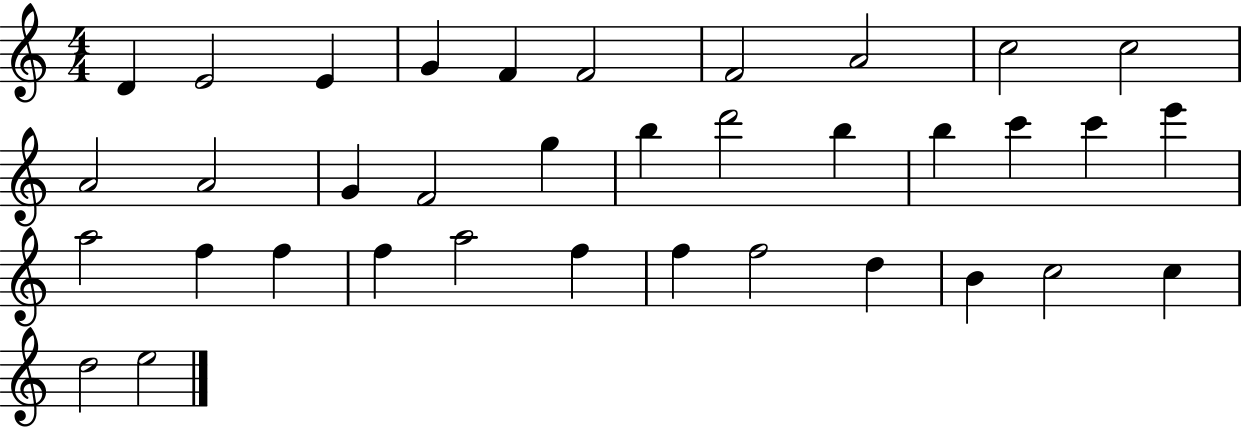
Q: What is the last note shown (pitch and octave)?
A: E5